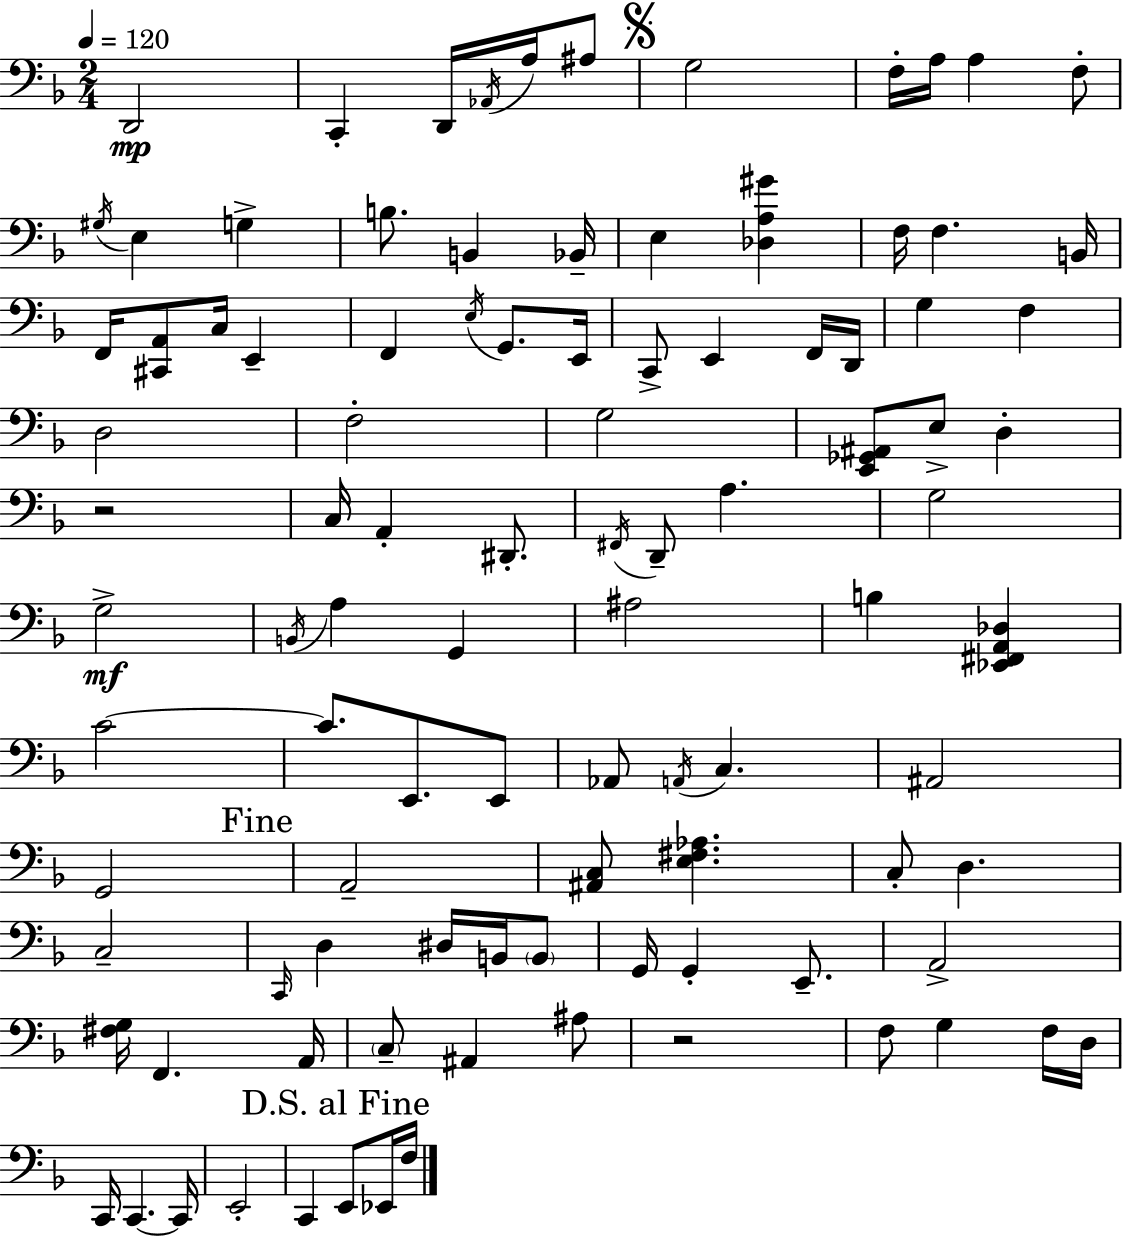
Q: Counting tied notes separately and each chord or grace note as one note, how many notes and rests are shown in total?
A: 100